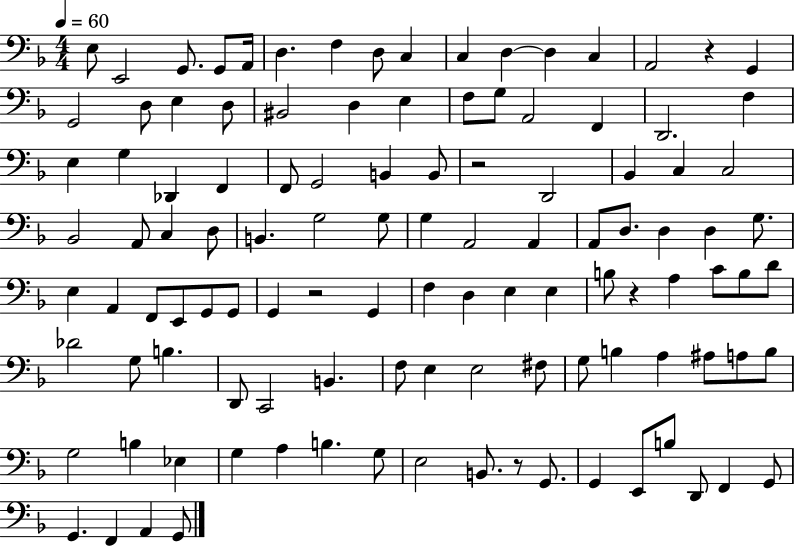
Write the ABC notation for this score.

X:1
T:
M:4/4
L:1/8
Q:1/4=60
K:F clef=bass
E, E,,4 G,,3/2 G,, A,,/2 | D,3 F,2 D, C,2 | C,2 D,2- D,2 C,2 | A,,4 z2 G,,2 |
G,,4 D, E,2 D, | ^B,,4 D,2 E,2 | F, G, A,,4 F,,2 | D,,6 F,2 |
E,2 G,2 _D,,2 F,,2 | F,, G,,4 =B,,2 =B,, | z4 D,,4 | B,,2 C,2 C,4 |
B,,4 A,, C,2 D, | =B,,3 G,4 G, | G,2 A,,4 A,,2 | A,, D,3/2 D,2 D,2 G,3/2 |
E,2 A,,2 F,, E,, G,, G,, | G,,2 z4 G,,2 | F,2 D,2 E,2 E,2 | =B, z2 A,2 C =B, D |
_D4 G, =B,3 | D,, C,,4 =B,,3 | F, E,2 E,4 ^F, | G, =B,2 A,2 ^A, =A, =B, |
G,4 =B,2 _E,2 | G,2 A,2 =B,3 G, | E,4 =B,,3/2 z G,,3/2 | G,,2 E,, =B, D,, F,,2 G,, |
G,,3 F,,2 A,,2 G,, |]